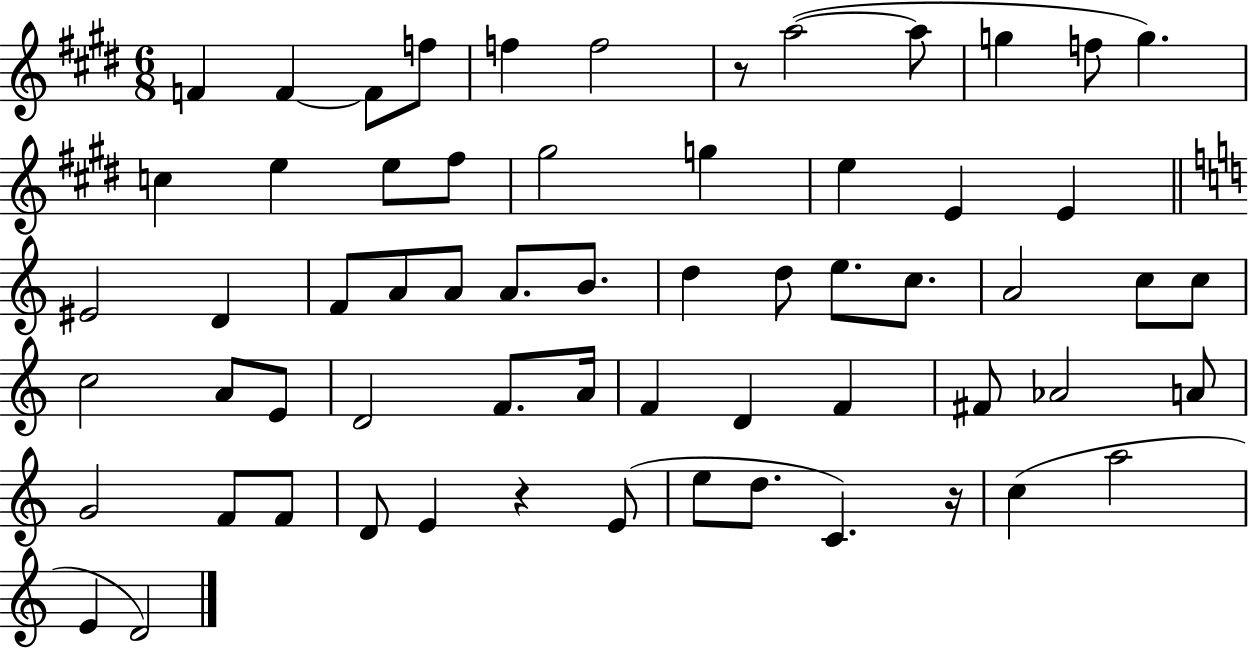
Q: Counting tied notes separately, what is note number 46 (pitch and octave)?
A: A4